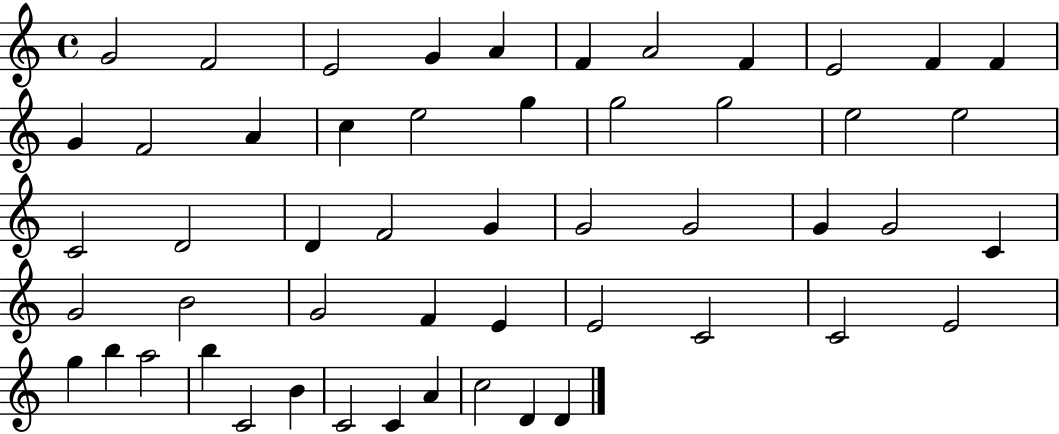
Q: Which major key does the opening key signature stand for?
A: C major